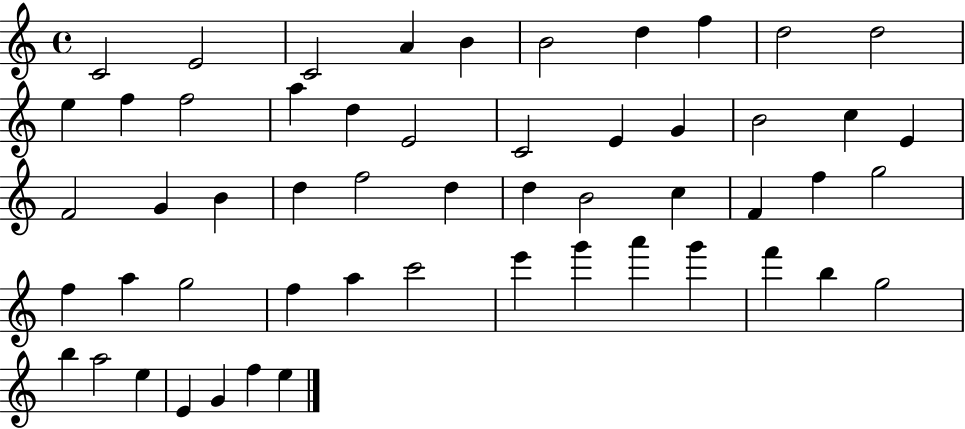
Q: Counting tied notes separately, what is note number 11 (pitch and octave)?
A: E5